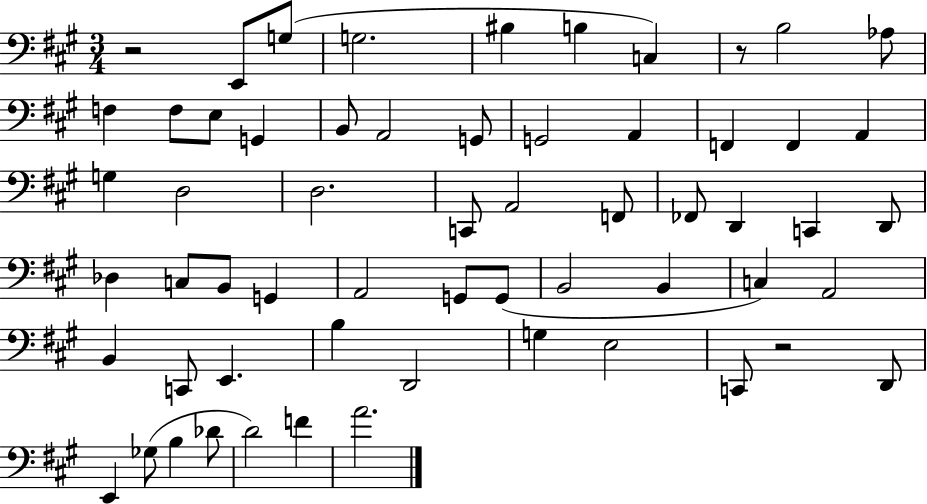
R/h E2/e G3/e G3/h. B#3/q B3/q C3/q R/e B3/h Ab3/e F3/q F3/e E3/e G2/q B2/e A2/h G2/e G2/h A2/q F2/q F2/q A2/q G3/q D3/h D3/h. C2/e A2/h F2/e Fb2/e D2/q C2/q D2/e Db3/q C3/e B2/e G2/q A2/h G2/e G2/e B2/h B2/q C3/q A2/h B2/q C2/e E2/q. B3/q D2/h G3/q E3/h C2/e R/h D2/e E2/q Gb3/e B3/q Db4/e D4/h F4/q A4/h.